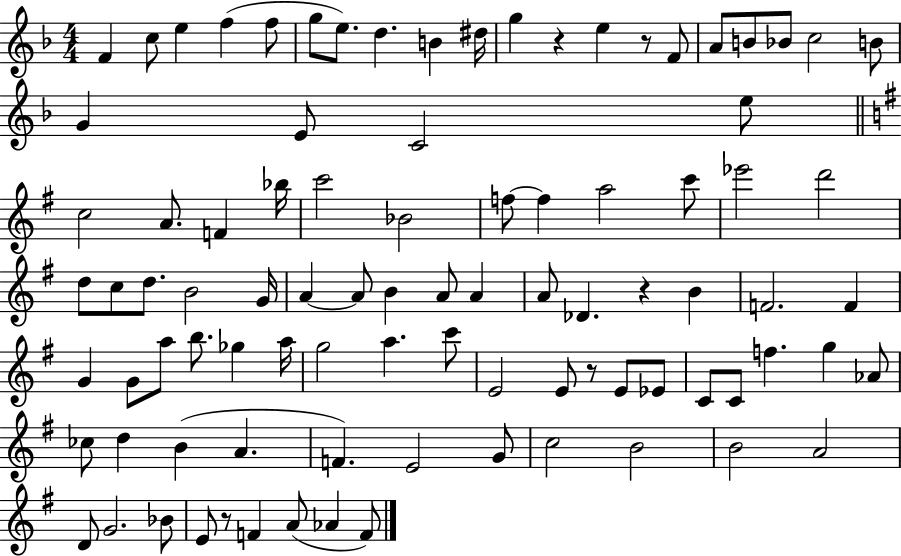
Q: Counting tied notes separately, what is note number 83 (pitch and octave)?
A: F4